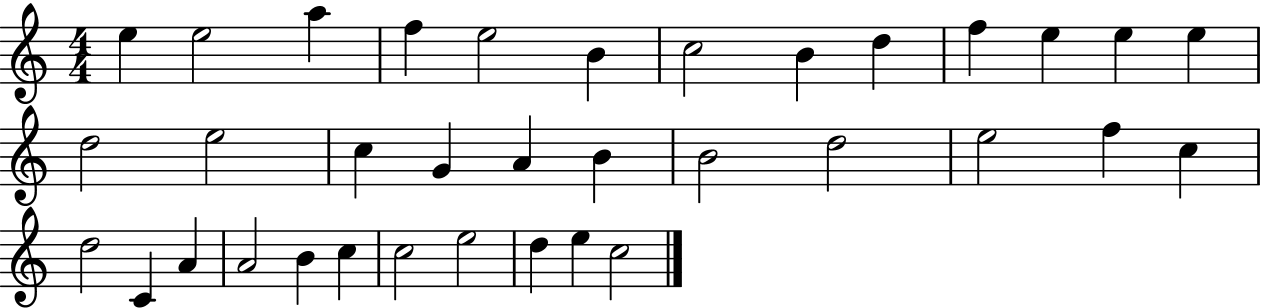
{
  \clef treble
  \numericTimeSignature
  \time 4/4
  \key c \major
  e''4 e''2 a''4 | f''4 e''2 b'4 | c''2 b'4 d''4 | f''4 e''4 e''4 e''4 | \break d''2 e''2 | c''4 g'4 a'4 b'4 | b'2 d''2 | e''2 f''4 c''4 | \break d''2 c'4 a'4 | a'2 b'4 c''4 | c''2 e''2 | d''4 e''4 c''2 | \break \bar "|."
}